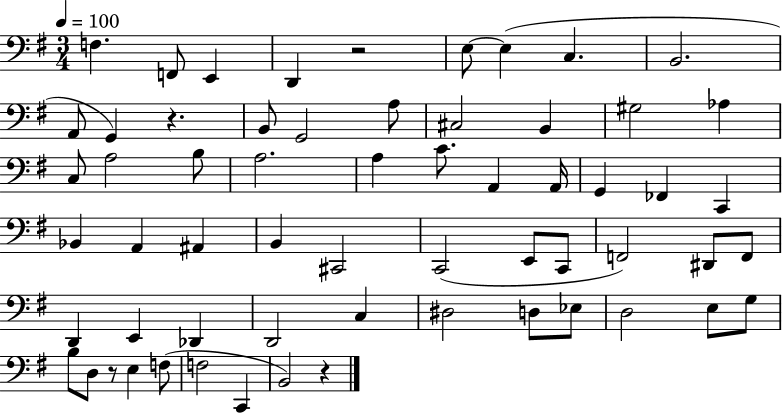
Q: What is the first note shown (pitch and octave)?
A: F3